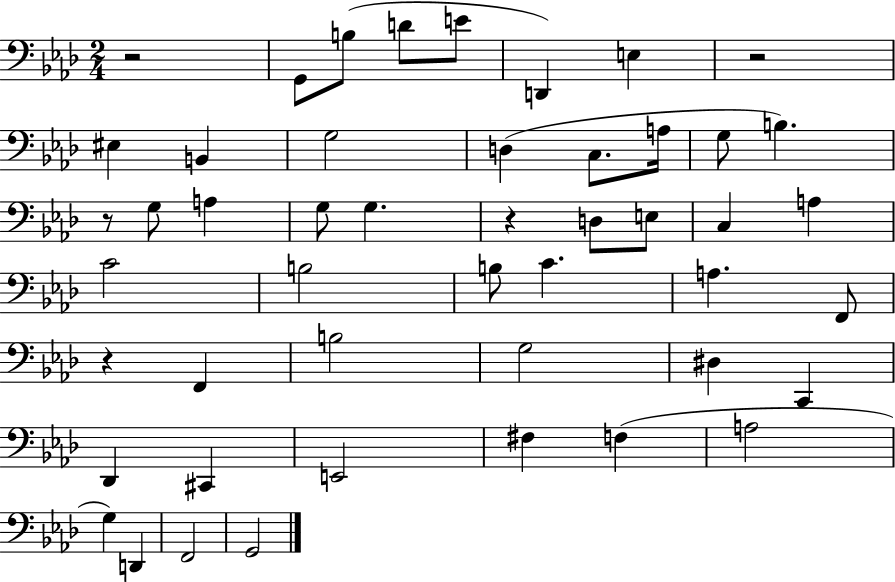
{
  \clef bass
  \numericTimeSignature
  \time 2/4
  \key aes \major
  r2 | g,8 b8( d'8 e'8 | d,4) e4 | r2 | \break eis4 b,4 | g2 | d4( c8. a16 | g8 b4.) | \break r8 g8 a4 | g8 g4. | r4 d8 e8 | c4 a4 | \break c'2 | b2 | b8 c'4. | a4. f,8 | \break r4 f,4 | b2 | g2 | dis4 c,4 | \break des,4 cis,4 | e,2 | fis4 f4( | a2 | \break g4) d,4 | f,2 | g,2 | \bar "|."
}